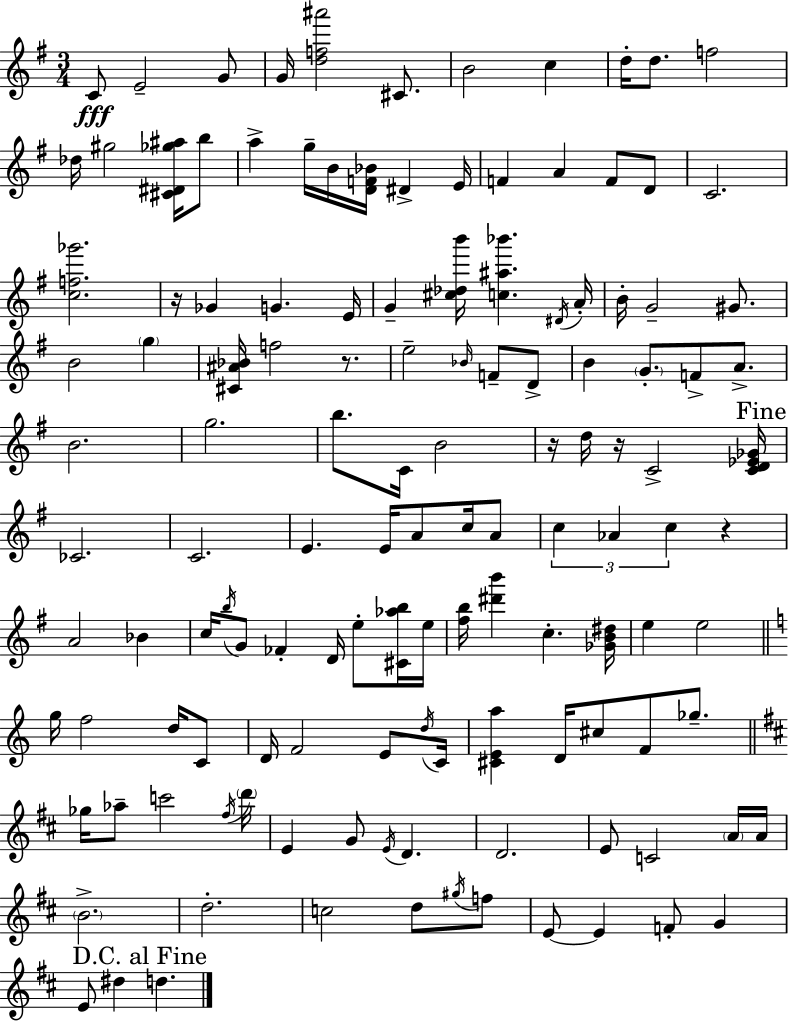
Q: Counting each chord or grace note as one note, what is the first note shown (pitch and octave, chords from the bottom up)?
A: C4